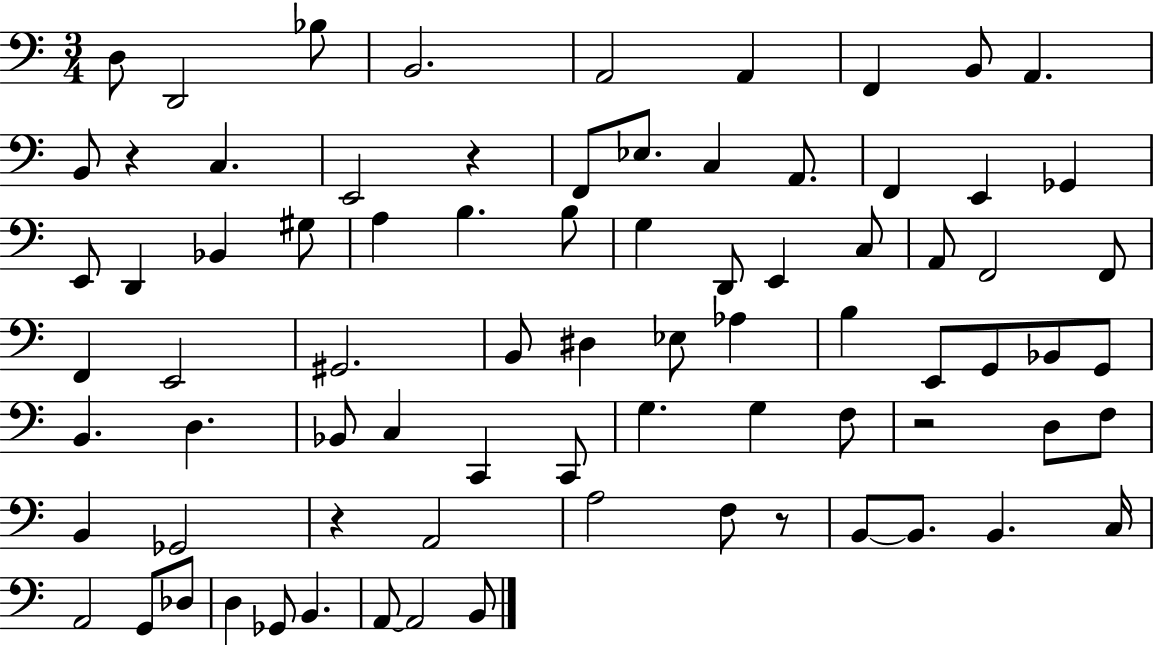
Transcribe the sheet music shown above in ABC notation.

X:1
T:
M:3/4
L:1/8
K:C clef=bass
D, D,,4 _B, | B,,6 | A,,4 A,,2 | F,,2 B,, A,,3 |
B,, z2 C,3 | E,,4 z2 | F,, _E,3/2 C,2 A,,3/2 | F,,2 E,,2 _G,,2 |
E,, D,,2 _B,,2 ^G, | A,2 B,3 B, | G,2 D,, E,,2 C, | A,, F,,4 F,, |
F,,2 E,,4 | ^G,,6 | B,, ^D,2 _E, _A,2 | B,2 E,, G,, _B,, G,, |
B,,3 D,3 | _B,, C,2 C,,2 C,, | G,3 G,2 F, | z4 D, F, |
B,,2 _G,,4 | z2 A,,4 | A,4 F, z | B,,- B,,3/2 B,,3 C,/2 |
A,,4 G,, _D, | D,2 _G,, B,,3 | A,,- A,,4 B,, |]